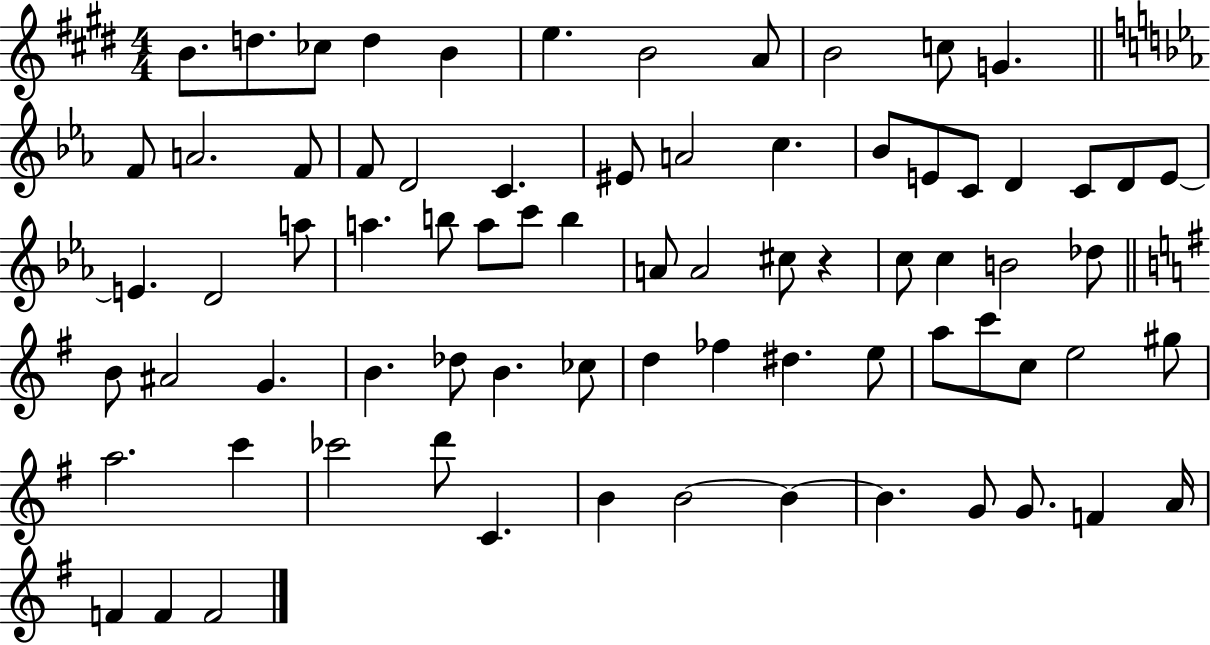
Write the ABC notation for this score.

X:1
T:
M:4/4
L:1/8
K:E
B3/2 =d3/2 _c =d2 B2 | e3 B4 A | B4 =c =G3 ||
K:Cm
F =A6 F | F D4 C3 | ^E =A4 c3 | B =E C D2 C D =E- |
=E3 D4 =a | =a3 =b =a c' =b2 | =A =A4 ^c z2 | c c2 =B4 _d ||
K:G
B ^A4 G3 | B3 _d B3 _c | d2 _f2 ^d3 e | a c' c e4 ^g |
a6 c'2 | _c'4 d' =C3 | B2 B4- B2- | B3 G G3/2 =F2 A/2 |
=F2 =F2 =F4 |]